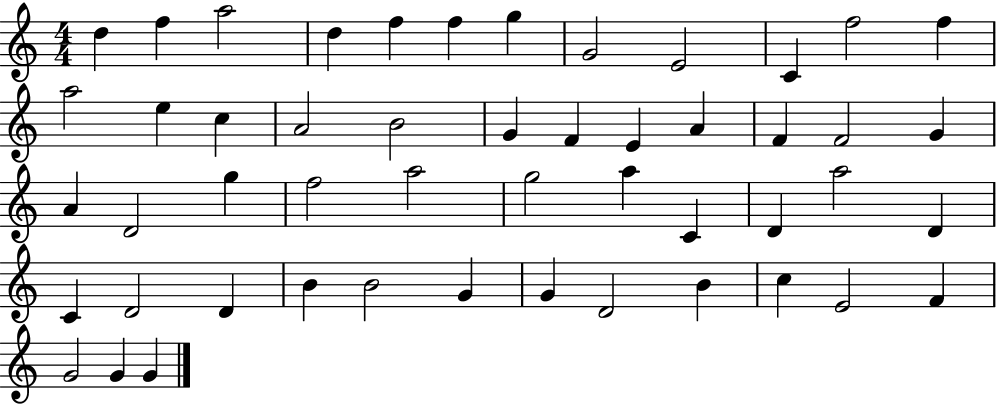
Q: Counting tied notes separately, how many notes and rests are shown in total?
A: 50